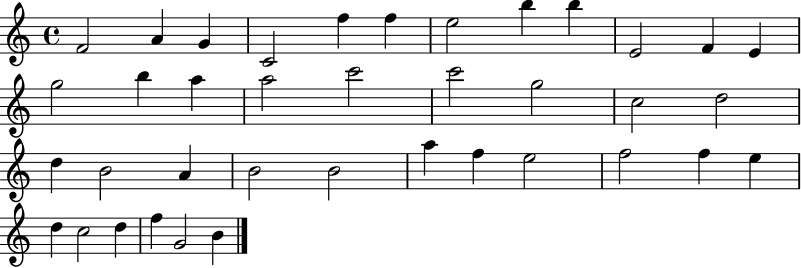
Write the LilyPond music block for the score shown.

{
  \clef treble
  \time 4/4
  \defaultTimeSignature
  \key c \major
  f'2 a'4 g'4 | c'2 f''4 f''4 | e''2 b''4 b''4 | e'2 f'4 e'4 | \break g''2 b''4 a''4 | a''2 c'''2 | c'''2 g''2 | c''2 d''2 | \break d''4 b'2 a'4 | b'2 b'2 | a''4 f''4 e''2 | f''2 f''4 e''4 | \break d''4 c''2 d''4 | f''4 g'2 b'4 | \bar "|."
}